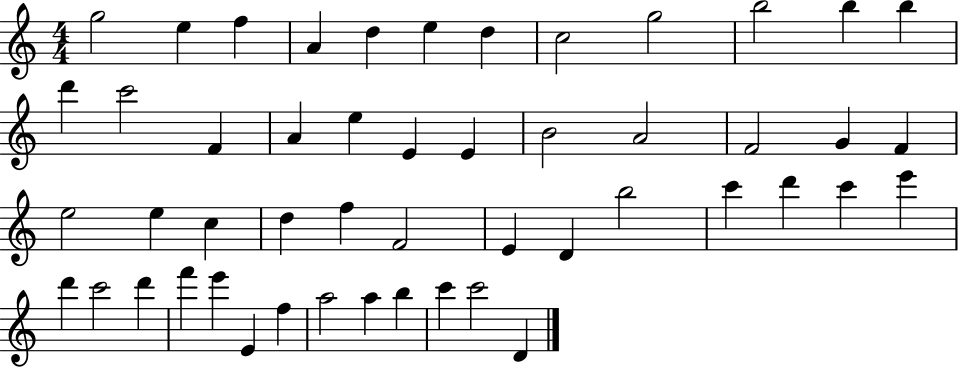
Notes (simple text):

G5/h E5/q F5/q A4/q D5/q E5/q D5/q C5/h G5/h B5/h B5/q B5/q D6/q C6/h F4/q A4/q E5/q E4/q E4/q B4/h A4/h F4/h G4/q F4/q E5/h E5/q C5/q D5/q F5/q F4/h E4/q D4/q B5/h C6/q D6/q C6/q E6/q D6/q C6/h D6/q F6/q E6/q E4/q F5/q A5/h A5/q B5/q C6/q C6/h D4/q